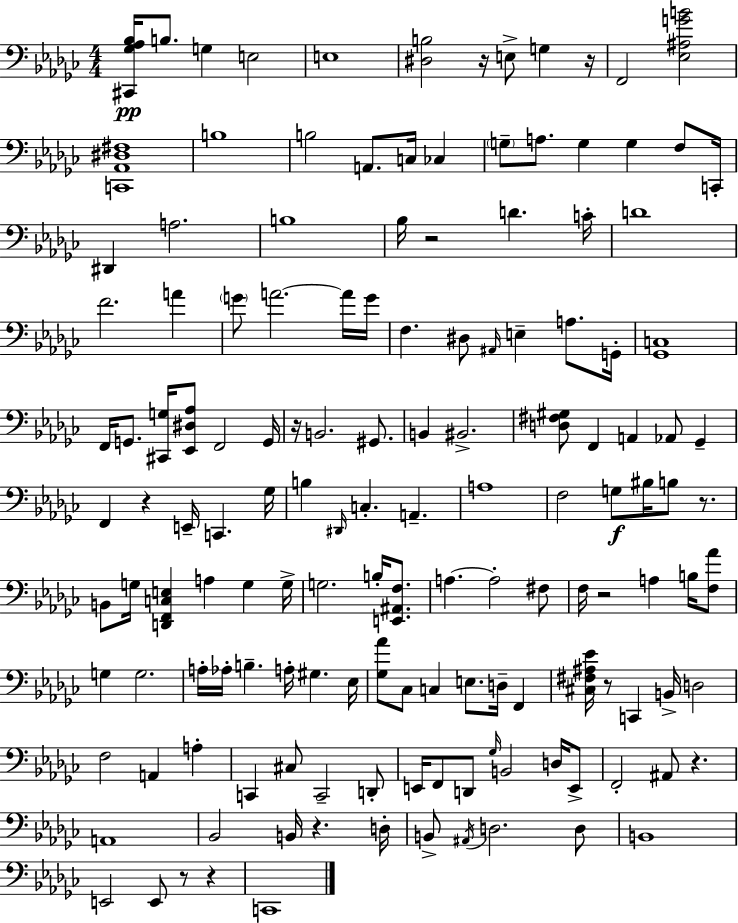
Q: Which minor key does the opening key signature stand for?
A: Eb minor